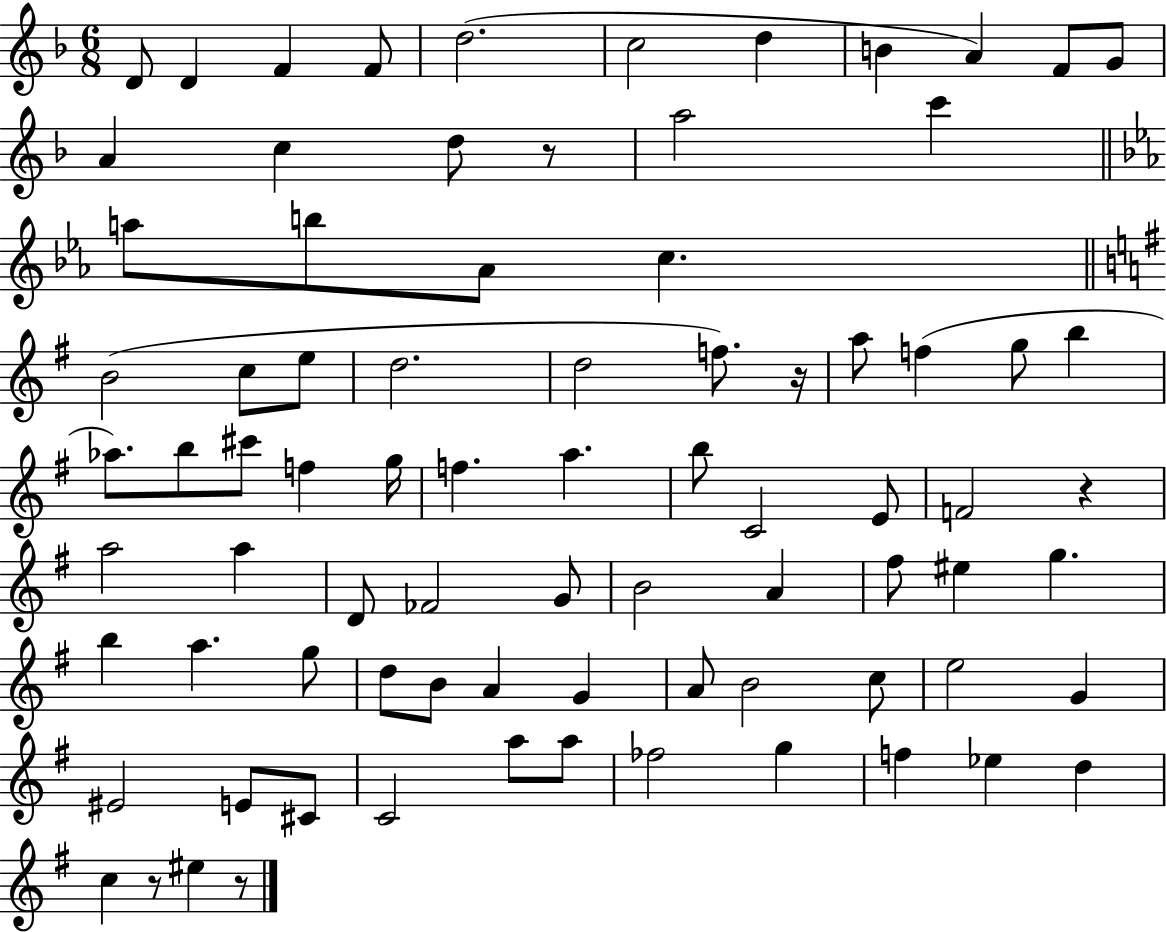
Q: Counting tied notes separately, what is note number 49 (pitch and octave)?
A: F#5